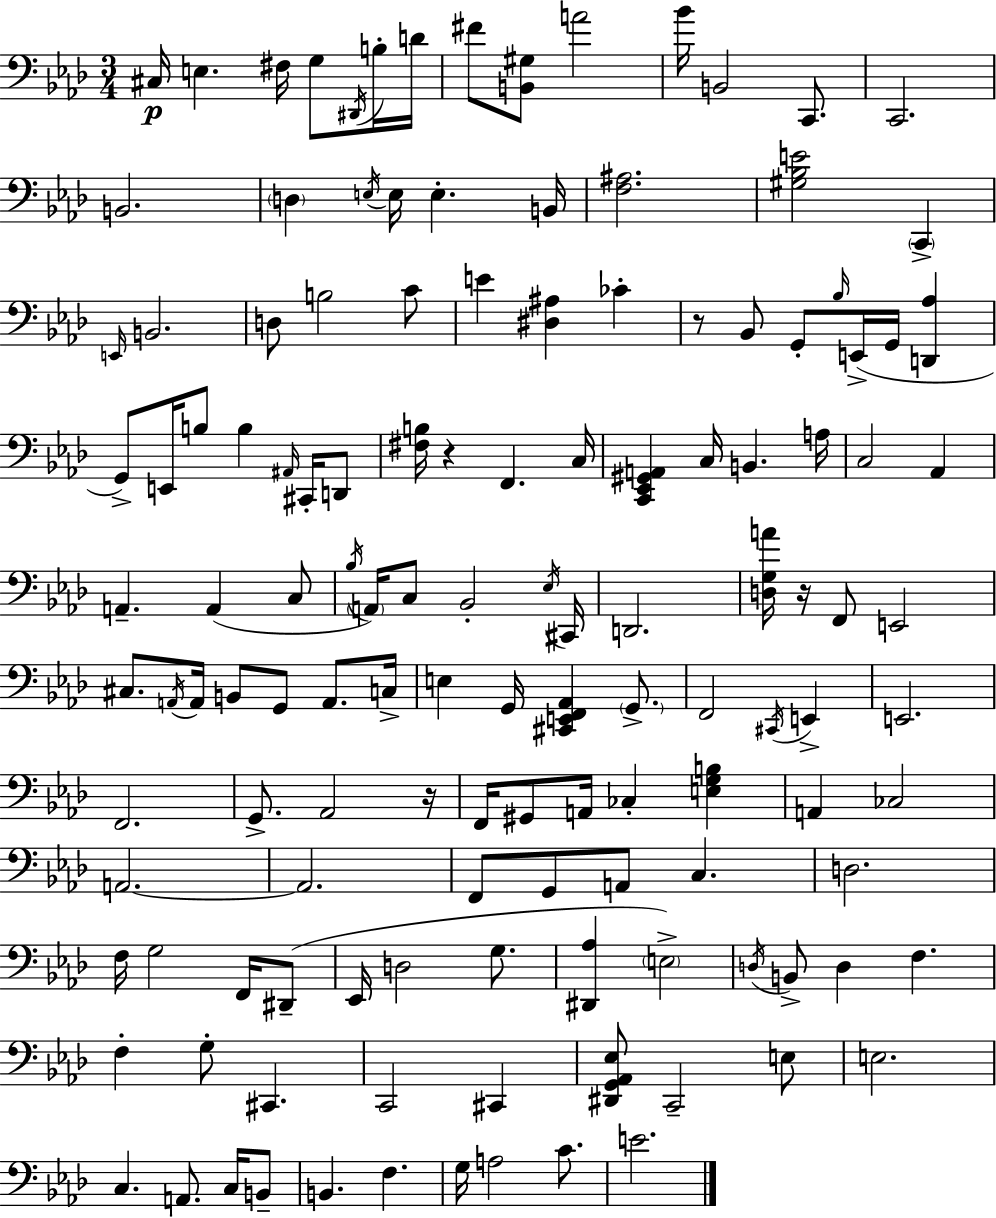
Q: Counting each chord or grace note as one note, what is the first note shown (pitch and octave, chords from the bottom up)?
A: C#3